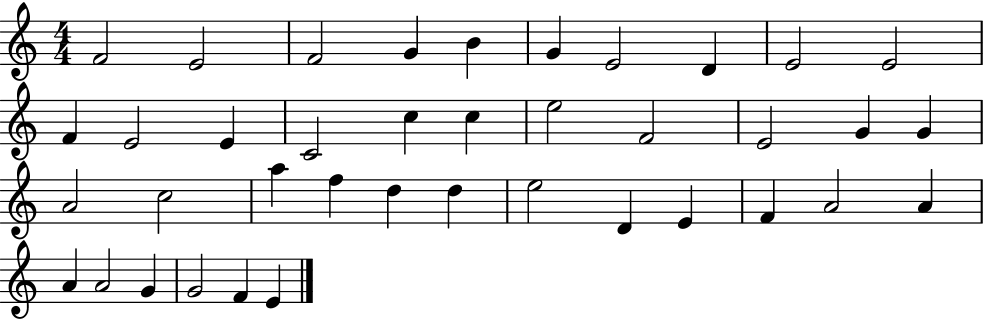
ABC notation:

X:1
T:
M:4/4
L:1/8
K:C
F4 E4 | F4 G2 B2 | G2 E4 D2 | E4 E4 |
F2 E4 E2 | C4 c2 c2 | e4 F4 | E4 G2 G2 |
A4 c4 | a2 f2 d2 d2 | e4 D2 E2 | F2 A4 A2 |
A2 A4 G2 | G4 F2 E2 |]